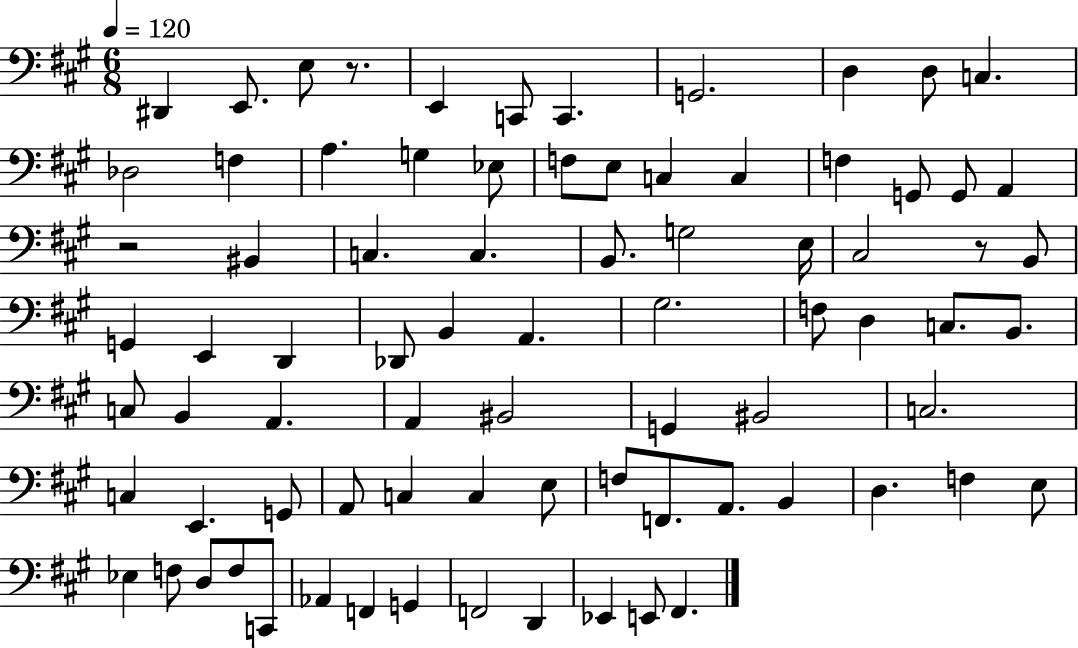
D#2/q E2/e. E3/e R/e. E2/q C2/e C2/q. G2/h. D3/q D3/e C3/q. Db3/h F3/q A3/q. G3/q Eb3/e F3/e E3/e C3/q C3/q F3/q G2/e G2/e A2/q R/h B#2/q C3/q. C3/q. B2/e. G3/h E3/s C#3/h R/e B2/e G2/q E2/q D2/q Db2/e B2/q A2/q. G#3/h. F3/e D3/q C3/e. B2/e. C3/e B2/q A2/q. A2/q B#2/h G2/q B#2/h C3/h. C3/q E2/q. G2/e A2/e C3/q C3/q E3/e F3/e F2/e. A2/e. B2/q D3/q. F3/q E3/e Eb3/q F3/e D3/e F3/e C2/e Ab2/q F2/q G2/q F2/h D2/q Eb2/q E2/e F#2/q.